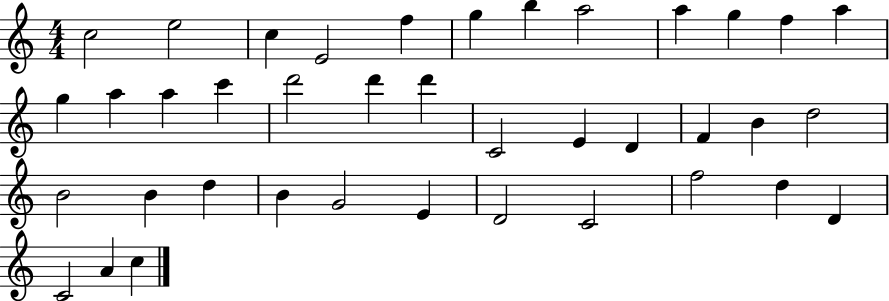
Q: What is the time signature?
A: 4/4